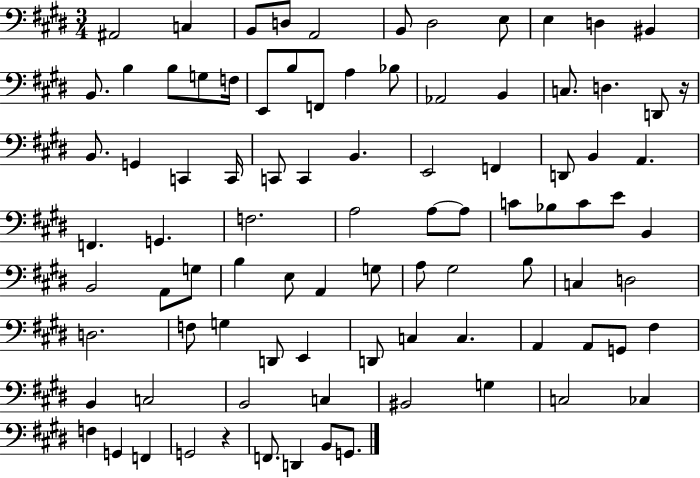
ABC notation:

X:1
T:
M:3/4
L:1/8
K:E clef=bass
^A,,4 =C,2 | B,, =D, A,,4 | B,, D,4 E, | E,2 =D,2 ^B,,2 |
B,,3/2 B,2 B, =G, =F,/2 | E,, B, =F,, A,2 _B, | _A,,4 B,,2 | =C,3/2 =D,3 =D,, z/2 |
B,,3/2 =G,,2 =C,,2 =C,,/2 | =C,, =C,,2 B,,3 | E,,4 =F,,2 | =D,, B,,2 A,,3 |
=F,,3 =G,,3 | =F,6 | A,4 A,- A, | =C _B, =C E =B,,2 |
B,,4 A,, =G, | B,2 E, A,,2 =G, | A, G,4 B, | =C,2 =D,4 |
=D,6 | =F, =G,2 =D,, E,,2 | =D,, =C,2 =C,3 | A,,2 A,, =G,, F,2 |
B,,2 =C,4 | B,,4 =C,2 | ^B,,4 =G,2 | =C,4 _C,2 |
=F,2 =G,,2 =F,,2 | =G,,4 z2 | =F,,3/2 =D,,2 B,, =G,,3/2 |]